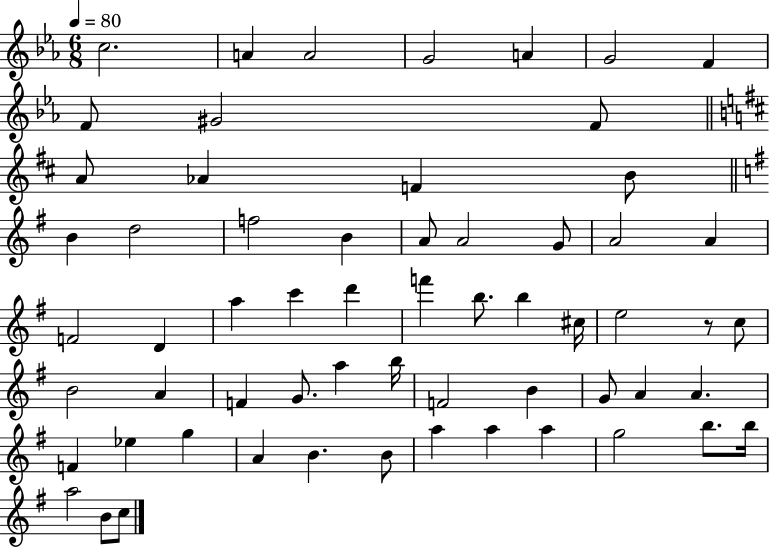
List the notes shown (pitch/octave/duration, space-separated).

C5/h. A4/q A4/h G4/h A4/q G4/h F4/q F4/e G#4/h F4/e A4/e Ab4/q F4/q B4/e B4/q D5/h F5/h B4/q A4/e A4/h G4/e A4/h A4/q F4/h D4/q A5/q C6/q D6/q F6/q B5/e. B5/q C#5/s E5/h R/e C5/e B4/h A4/q F4/q G4/e. A5/q B5/s F4/h B4/q G4/e A4/q A4/q. F4/q Eb5/q G5/q A4/q B4/q. B4/e A5/q A5/q A5/q G5/h B5/e. B5/s A5/h B4/e C5/e